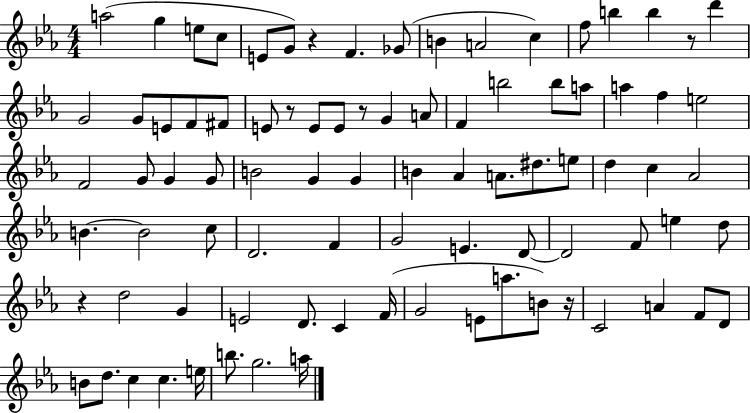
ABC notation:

X:1
T:
M:4/4
L:1/8
K:Eb
(=a4 g2 =e c | =E G) z2 F3 (_G | =B2 =A4 c2) | f =b2 =b2 z d'2 |
G4 G =E F ^F | =E z =E =E z G2 =A | F2 =b4 =b =a | =a2 f2 =e4 |
F4 G G2 G | =B4 G2 G2 | =B2 A2 =A3/2 ^d3/2 =e | d2 c2 A4 |
=B3- =B4 c | D6 F2 | G4 =E3 D- | D4 F =e2 d |
z2 d4 G2 | =E4 D3/2 C2 (F/2 | G4 =E =a3/2 =B) z/2 | C4 =A2 F D |
=B d3/2 c2 c3 =e/2 | =b3/2 g6 =a/2 |]